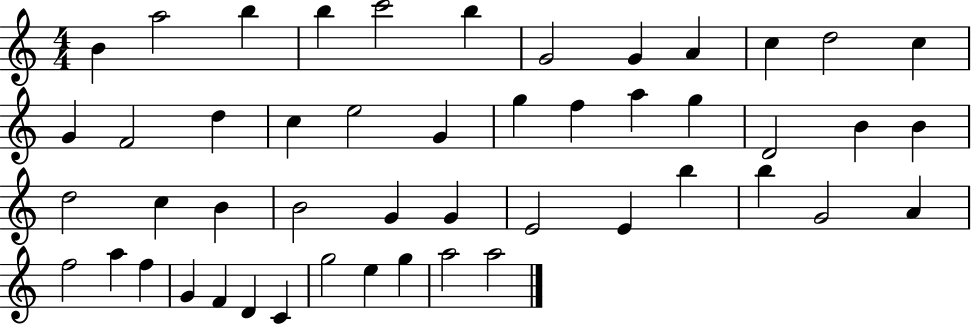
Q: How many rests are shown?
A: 0